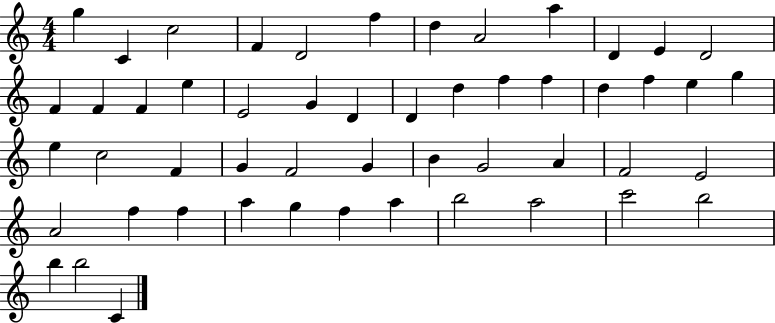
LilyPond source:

{
  \clef treble
  \numericTimeSignature
  \time 4/4
  \key c \major
  g''4 c'4 c''2 | f'4 d'2 f''4 | d''4 a'2 a''4 | d'4 e'4 d'2 | \break f'4 f'4 f'4 e''4 | e'2 g'4 d'4 | d'4 d''4 f''4 f''4 | d''4 f''4 e''4 g''4 | \break e''4 c''2 f'4 | g'4 f'2 g'4 | b'4 g'2 a'4 | f'2 e'2 | \break a'2 f''4 f''4 | a''4 g''4 f''4 a''4 | b''2 a''2 | c'''2 b''2 | \break b''4 b''2 c'4 | \bar "|."
}